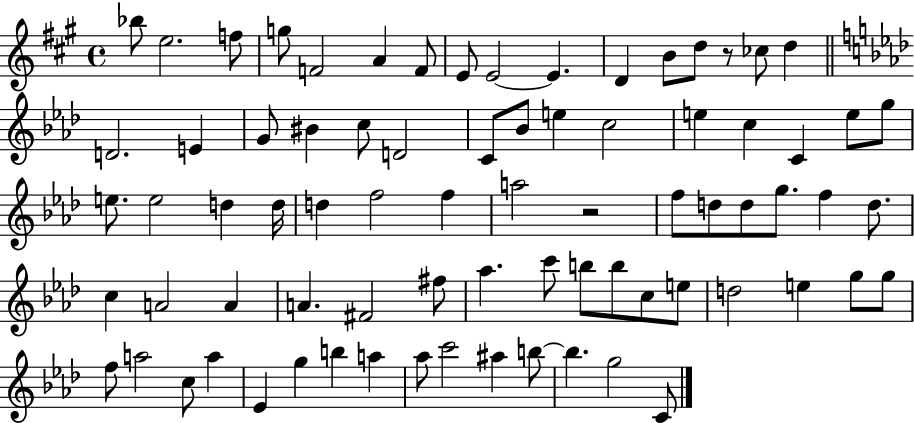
Bb5/e E5/h. F5/e G5/e F4/h A4/q F4/e E4/e E4/h E4/q. D4/q B4/e D5/e R/e Cb5/e D5/q D4/h. E4/q G4/e B#4/q C5/e D4/h C4/e Bb4/e E5/q C5/h E5/q C5/q C4/q E5/e G5/e E5/e. E5/h D5/q D5/s D5/q F5/h F5/q A5/h R/h F5/e D5/e D5/e G5/e. F5/q D5/e. C5/q A4/h A4/q A4/q. F#4/h F#5/e Ab5/q. C6/e B5/e B5/e C5/e E5/e D5/h E5/q G5/e G5/e F5/e A5/h C5/e A5/q Eb4/q G5/q B5/q A5/q Ab5/e C6/h A#5/q B5/e B5/q. G5/h C4/e